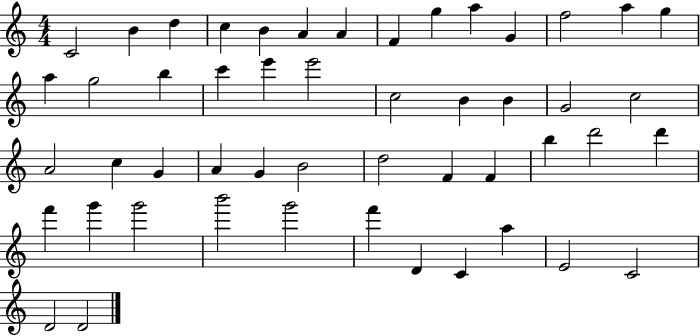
C4/h B4/q D5/q C5/q B4/q A4/q A4/q F4/q G5/q A5/q G4/q F5/h A5/q G5/q A5/q G5/h B5/q C6/q E6/q E6/h C5/h B4/q B4/q G4/h C5/h A4/h C5/q G4/q A4/q G4/q B4/h D5/h F4/q F4/q B5/q D6/h D6/q F6/q G6/q G6/h B6/h G6/h F6/q D4/q C4/q A5/q E4/h C4/h D4/h D4/h